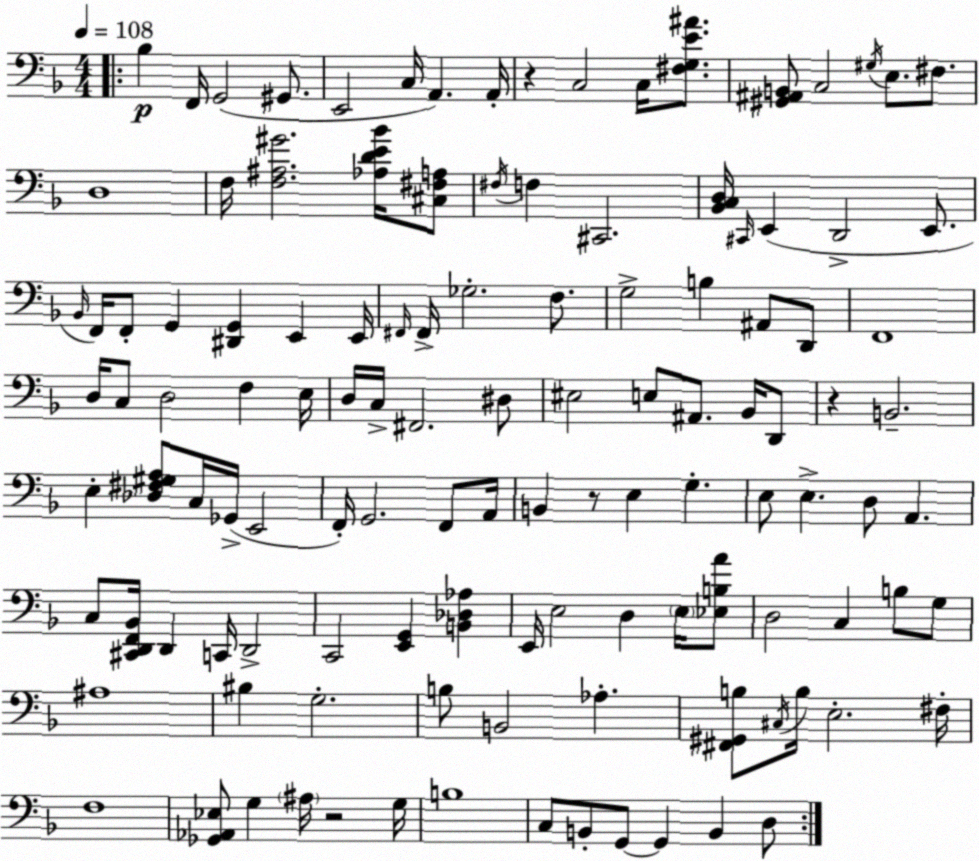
X:1
T:
M:4/4
L:1/8
Q:1/4=108
K:Dm clef=bass
|: !p!B,2 F,,/2 (G,,4 ^G,,3/2 | E,,4 C,/2 A,,3) .A,,/2 | z2 C,4 C,/2 [^F,G,E^A]3/2 | [^G,,^A,,=B,,] C,4 {/^G,/2} E,3/2 ^F,3/2 |
D,8 | F,/2 [F,^A,^G]6 [_A,DEB]/2 [^C,^F,=A,] | {/^F,/2} =F,2 ^C,,6 | [B,,C,D,]/2 {^C,,/2} (E,,2 !accent!D,,4 E,,3/2 |
{B,,/2} F,,/2) .F,, G,,2 [^D,,G,,]2 E,,2 E,,/2 | {^F,,/2} !accent!^F,,/2 ._G,6 =F,3/2 | !accent!G,4 =B,2 ^A,, D,, | F,,8 |
D,/2 C, D,4 F,2 E,/2 | D,/2 !accent!C,/2 ^F,,6 ^D, | ^E,4 =E, ^A,,3/2 B,,/2 D,, | z2 !tenuto!=B,,6 |
.E,2 [_D,^F,^G,A,] C,/2 (!accent!_G,,/2 E,,4 | .F,,/2) G,,6 F,, A,,/2 | =B,,2 z E,2 .G,3 | E, !accent!E,3 D, A,,3 |
C, [^C,,D,,F,,B,,]/2 D,,2 =C,,/2 !accent!D,,4 | C,,4 [E,,G,,]2 [=B,,_D,_A,]2 | E,,/2 E,4 D,2 E,/2 [_E,=B,A] | D,4 C,2 =B, G, |
^A,8 | ^B,2 .G,6 | =B, =B,,4 ._A,3 | [^F,,^G,,=B,] {/^C,/2} =B,/2 .E,6 .^F,/2 |
F,8 | [_G,,_A,,_E,] =G,2 ^A,/2 z4 =G,/2 | =B,8 | C, .=B,, G,,- G,,2 =B,,2 D, :|